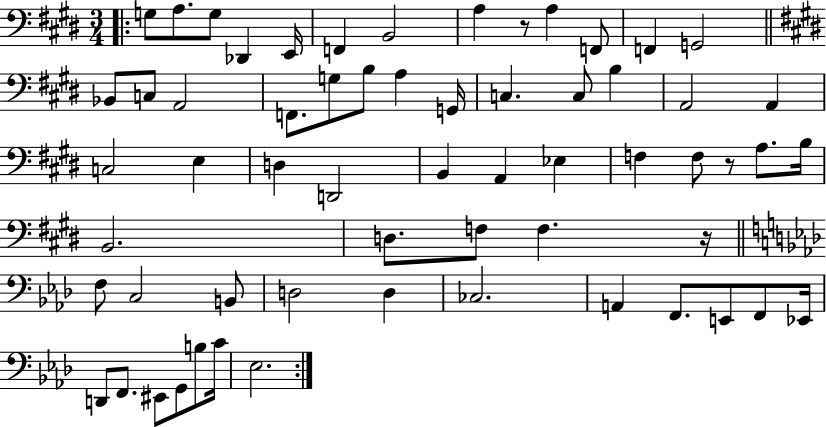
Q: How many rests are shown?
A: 3